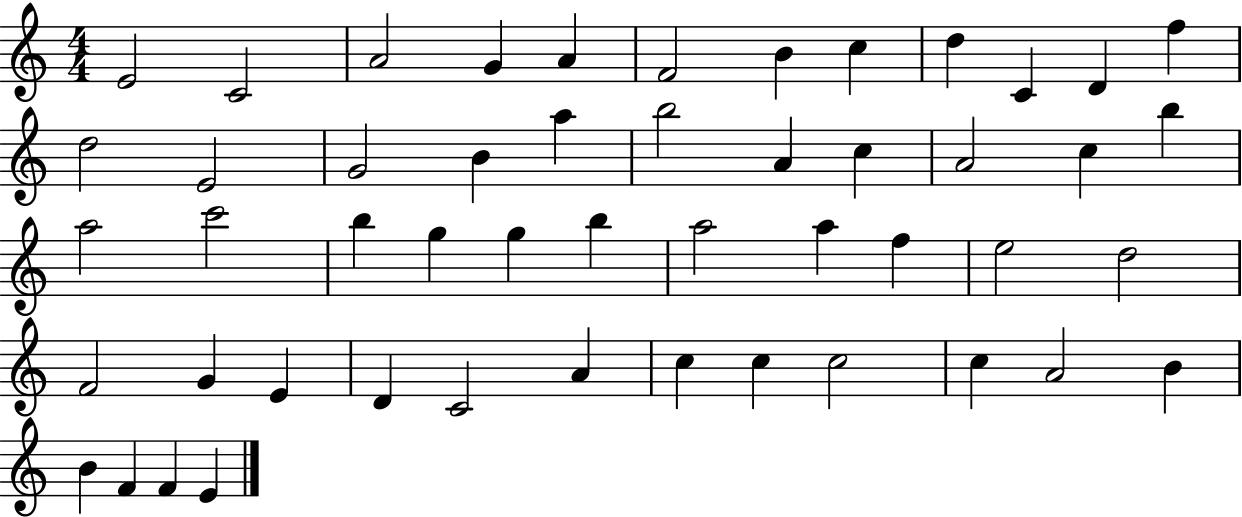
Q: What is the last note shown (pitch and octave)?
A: E4